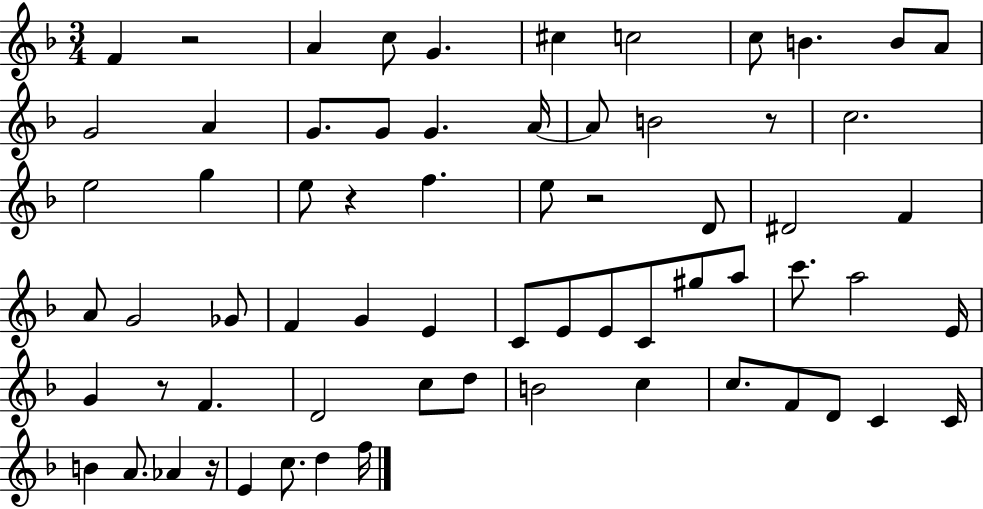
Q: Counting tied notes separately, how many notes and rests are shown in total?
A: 67